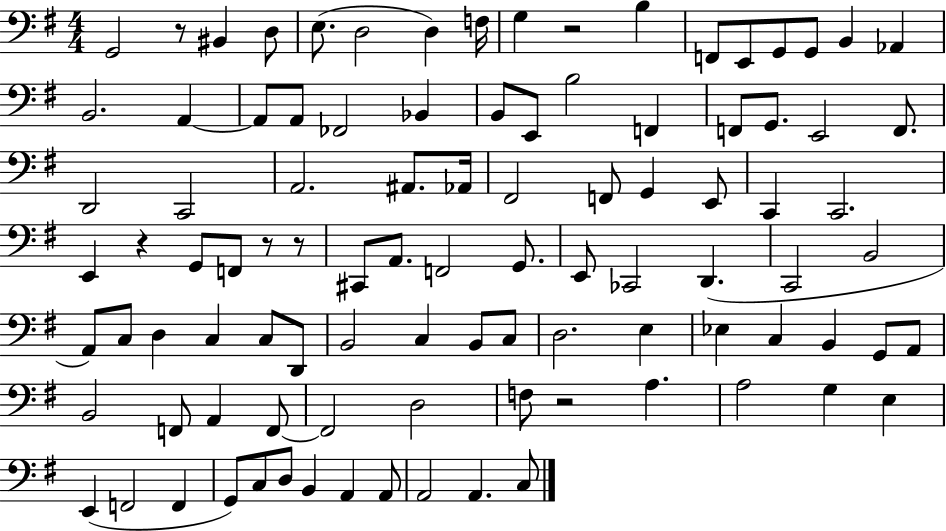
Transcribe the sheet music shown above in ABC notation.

X:1
T:
M:4/4
L:1/8
K:G clef=bass
G,,4 z ^B,,2 D, | (E,3/2 D,4 D,2) =F,/2 | G,2 z4 B,2 | =F,, E,, G,, G,, B,,2 _A,,2 |
B,,6 A,,2- | A,, A,, _F,,4 _B,,2 | B,, E,, B,4 =F,,2 | =F,, G,,3/2 E,,4 =F,,3/2 |
D,,4 C,,4 | A,,6 ^A,,3/2 _A,,/2 | F,,4 =F,, G,,2 E,, | C,,2 C,,6 |
E,,2 z2 G,, =F,, z z | ^C,, A,,3/2 =F,,4 G,,3/2 | E,, _C,,4 (D,,3 | C,,4 B,,4 |
A,,) C, D,2 C,2 C, D,, | B,,4 C,2 B,, C, | D,6 E,2 | _E,2 C,2 B,,2 G,, A,, |
B,,4 =F,, A,,2 =F,,- | =F,,4 D,4 | =F, z4 A,3 | A,4 G,2 E,2 |
(E,,2 =F,,4 =F,,2 | G,,) C, D, B,,2 A,,2 A,, | A,,4 A,,3 C, |]